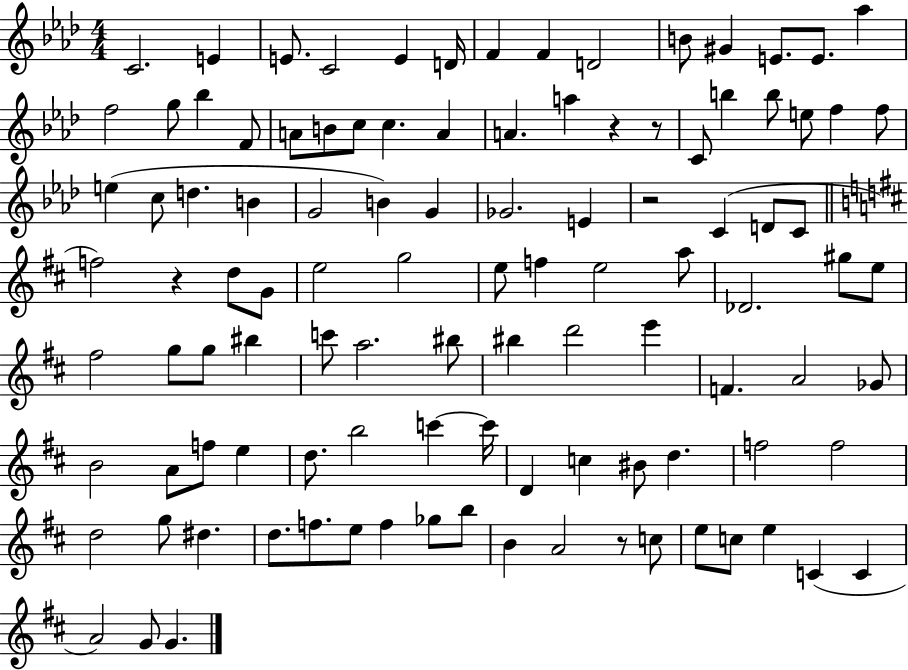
{
  \clef treble
  \numericTimeSignature
  \time 4/4
  \key aes \major
  c'2. e'4 | e'8. c'2 e'4 d'16 | f'4 f'4 d'2 | b'8 gis'4 e'8. e'8. aes''4 | \break f''2 g''8 bes''4 f'8 | a'8 b'8 c''8 c''4. a'4 | a'4. a''4 r4 r8 | c'8 b''4 b''8 e''8 f''4 f''8 | \break e''4( c''8 d''4. b'4 | g'2 b'4) g'4 | ges'2. e'4 | r2 c'4( d'8 c'8 | \break \bar "||" \break \key d \major f''2) r4 d''8 g'8 | e''2 g''2 | e''8 f''4 e''2 a''8 | des'2. gis''8 e''8 | \break fis''2 g''8 g''8 bis''4 | c'''8 a''2. bis''8 | bis''4 d'''2 e'''4 | f'4. a'2 ges'8 | \break b'2 a'8 f''8 e''4 | d''8. b''2 c'''4~ c'''16 | d'4 c''4 bis'8 d''4. | f''2 f''2 | \break d''2 g''8 dis''4. | d''8. f''8. e''8 f''4 ges''8 b''8 | b'4 a'2 r8 c''8 | e''8 c''8 e''4 c'4( c'4 | \break a'2) g'8 g'4. | \bar "|."
}